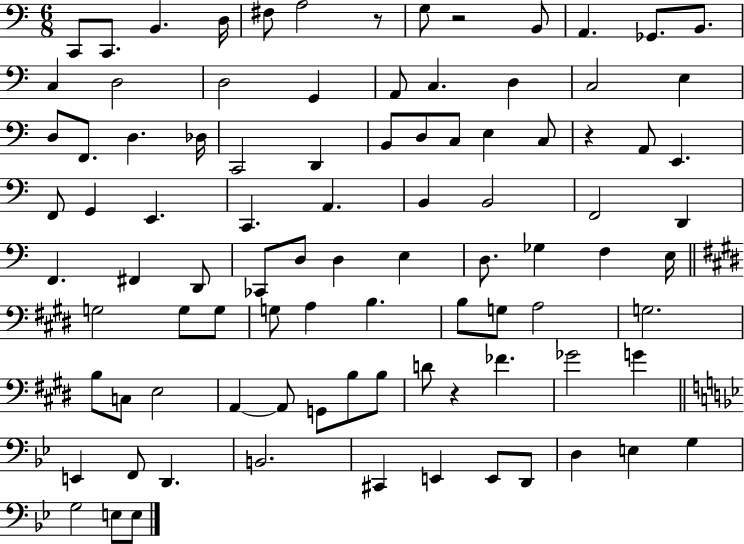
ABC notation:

X:1
T:
M:6/8
L:1/8
K:C clef=bass
C,, C,,3/2 B,,3 D,/2 | ^F, A,4 z | G, z4 B,, | A,,3 _G,,3/2 B,,3/2 |
C,2 D,4 | D,4 G,,2 | A,, C,3 D,2 | C,4 E,2 |
D, F,,3/2 D,3 _D,/2 | C,,4 D,,2 | B,, D, C, E,2 C, | z2 A,, E,,3 |
F,, G,,2 E,,3 | C,,3 A,,3 | B,,2 B,,4 | F,,4 D,,2 |
F,,3 ^F,,2 D,, | _C,, D, D,2 E,2 | D,3/2 _G,2 F,2 E,/2 ||
K:E clef=bass
=G,4 =G, =G, | =G, A,2 B,3 | B, =G, A,4 | =G,6 |
B, =C, E,4 | A,,2- A,, =G,, B, B, | =D z2 _F3 | _G4 =G2 ||
K:Bb clef=bass
=E,,2 F,, D,,3 | =B,,6 | ^C,,2 =E,,2 =E,, D,, | D,2 =E,2 G,2 |
G,4 =E, =E, |]